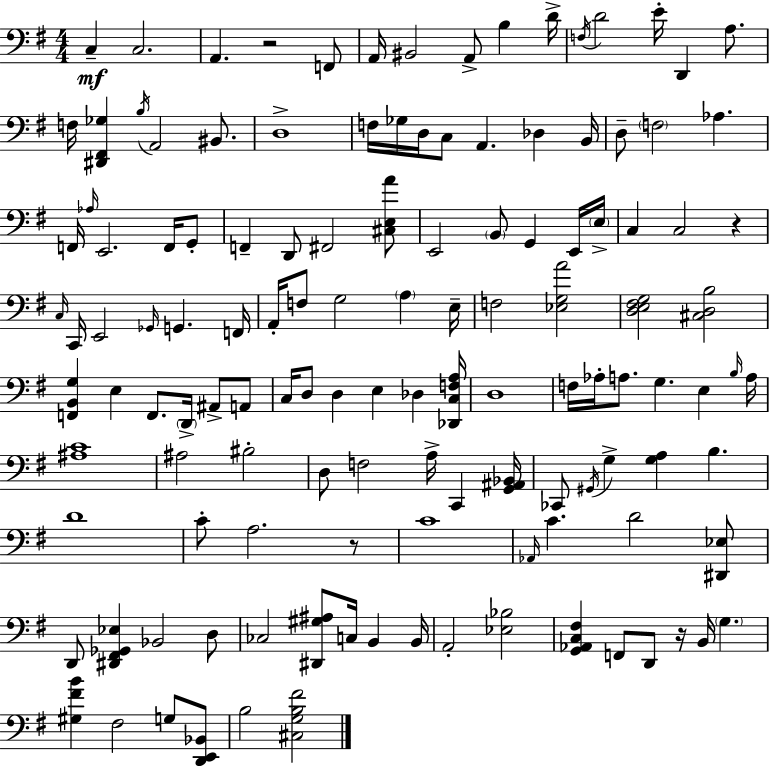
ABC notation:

X:1
T:
M:4/4
L:1/8
K:Em clef=bass
!mf!!tenuto!C,2 C,6 | A,,3 z4 =F,, | A,,/2 ^B,,4 !accent!A,, =B,2 !accent!D/2 | {/=F,/2} D4 .E/2 D,,2 A,3/2 |
=F,/2 [^D,,^F,,_G,]2 {/B,/2} A,,4 ^B,,3/2 | !accent!D,8 | =F,/2 _G,/2 D,/2 C, A,,3 _D,2 B,,/2 | !tenuto!D, =F,4 _A,3 |
=F,,/2 {_A,/2} E,,6 =F,,/2 .G,, | !tenuto!=F,,2 D,, ^F,,4 [^C,E,A] | E,,4 B,, G,,2 E,,/2 !accent!E,/2 | C,2 C,4 z2 |
{C,/2} C,,/2 E,,4 {_G,,/2} =G,,3 =F,,/2 | .A,,/2 =F, G,4 A,2 !tenuto!E,/2 | =F,4 [_E,G,A]4 | [D,E,F,G,]4 [^C,D,B,]4 |
[=F,,B,,G,]2 E,2 =F,,3/2 !accent!D,,/2 !accent!^A,, =A,, | C,/2 D, D,2 E,2 _D,2 [_D,,C,=F,A,]/2 | D,8 | =F,/2 ._A,/2 =A,3/2 G,3 E,2 {B,/2} =A,/2 |
[^A,C]8 | ^A,4 .^B,4 | D, =F,4 !accent!A,/2 C,,2 [G,,^A,,_B,,]/2 | _C,, {/^G,,/2} !accent!=G,2 [=G,A,]2 B,3 |
D8 | .C A,6 z | C8 | {_A,,/2} C3 D4 [^D,,_E,] |
D,, [^D,,F,,_G,,_E,]2 _B,,4 =D, | _C,4 [^D,,^G,^A,] =C,/2 B,,2 B,,/2 | .A,,4 [_E,_B,]4 | [G,,_A,,C,F,]2 =F,, D,, z/2 B,,/2 G,3 |
[^G,FB]2 F,4 =G, [D,,E,,_B,,] | B,4 [^C,G,B,F]4 |]